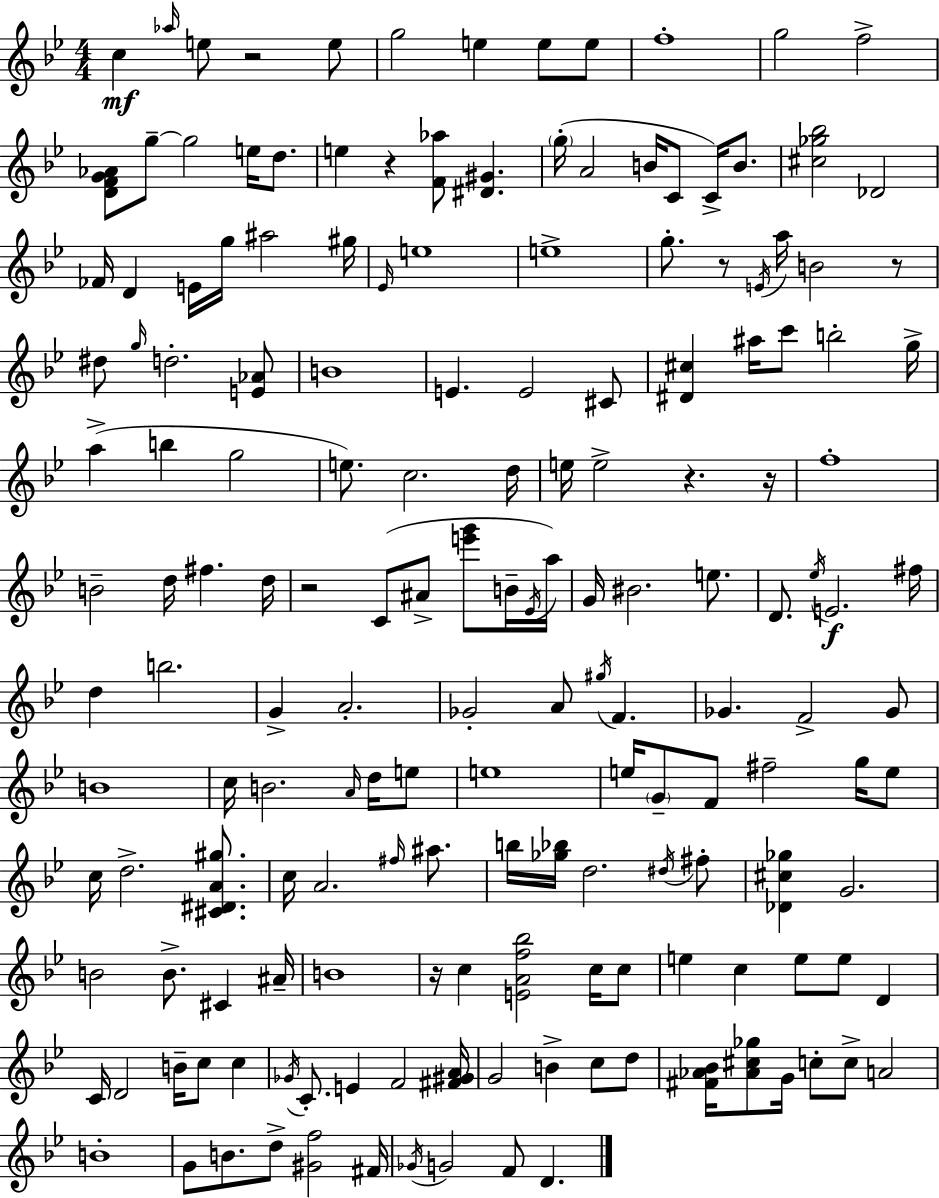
X:1
T:
M:4/4
L:1/8
K:Bb
!mf!c2 {_a/2} =e z4 =e | g4 =e2 =e =e | .f8 | g4 !accent!f4 |
[DFG_A] !tenuto!g- g4 =e/2 d3/2 | =e2 z2 [F_a] [^D^G]3 | (.g/2 A4 =B/2 C !accent!C/2) =B3/2 | [^c_gb]4 _D4 |
_F/2 D2 =E/2 g/2 ^a4 ^g/2 | {E/2} =e8 | !accent!=e8 | .g3/2 z {/=E/2} a/2 =B4 z |
^d {g/2} .=d6 [=E_A] | =B8 | =E3 =E4 ^C | [^D^c]2 ^a/2 =c' .=b4 !accent!g/2 |
(!accent!a2 =b2 g4 | =e3/2) c6 d/2 | =e/2 !accent!=e4 z3 z/2 | .f8 |
!tenuto!=B4 d/2 ^f3 d/2 | z4 (C !accent!^A [=e'g'] !tenuto!=B/2 {/_E/2} =a/2) | G/2 ^B6 =e3/2 | D3/2 {/e/2} !f!=E6 ^f/2 |
d2 =b6 | !accent!G2 .A6 | ._G4 A {/^g/2} F3 | _G3 !accent!F4 _G |
=B8 | c/2 =B6 {A/2} d/2 =e | =e8 | =e/2 !tenuto!G F !tenuto!^f4 g/2 =e |
c/2 !accent!d6 [^C^DA^g]3/2 | c/2 A6 {^f/2} ^a3/2 | =b/2 [_g_b]/2 d6 {/^d/2} .^f | [_D^c_g]2 =G6 |
=B4 !accent!=B3/2 ^C2 !tenuto!^A/2 | =B8 | z/2 c2 [=EAfb]4 c/2 c | =e2 c2 =e =e D2 |
C/2 D4 !tenuto!=B/2 c c2 | {/_G/2} .C3/2 =E2 F4 [^F^GA]/2 | G4 !accent!=B2 c d | [^F_AB]/2 [_A^c_g] =G/2 .=c !accent!=c =A4 |
.=B8 | G =B3/2 !accent!d [^Gf]4 ^F/2 | {/_G/2} =G4 F D3 |]